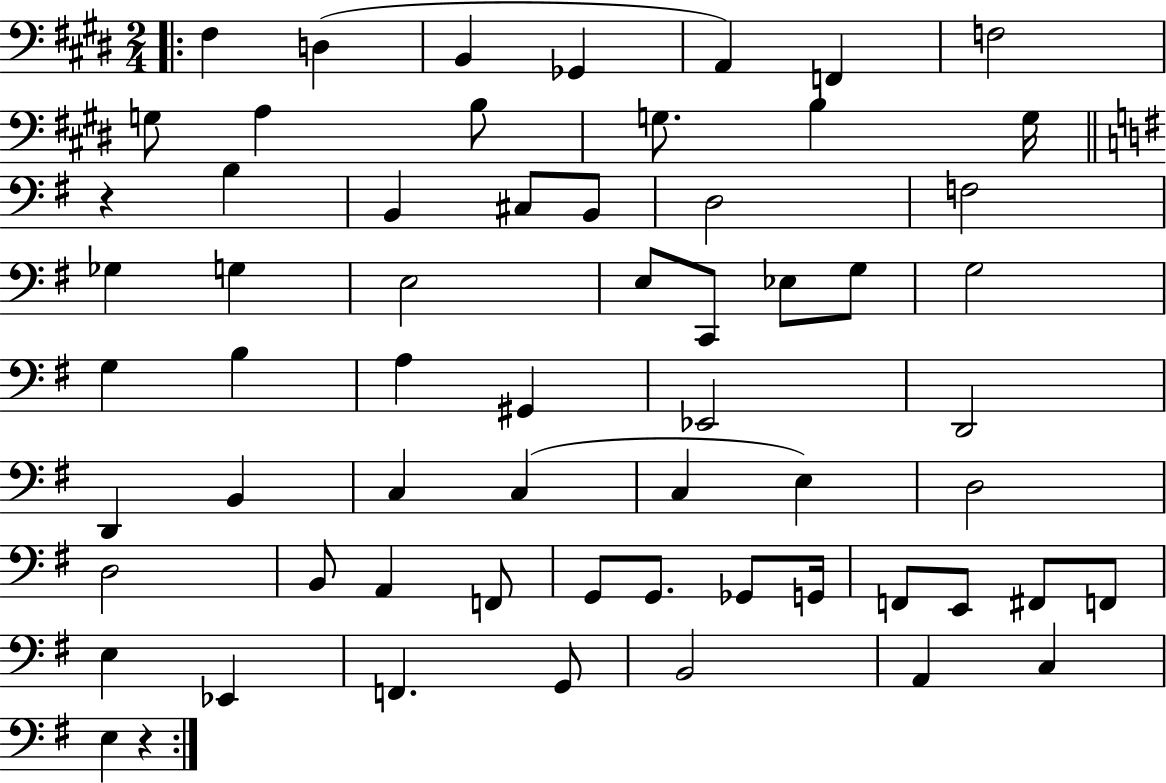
{
  \clef bass
  \numericTimeSignature
  \time 2/4
  \key e \major
  \repeat volta 2 { \bar ".|:" fis4 d4( | b,4 ges,4 | a,4) f,4 | f2 | \break g8 a4 b8 | g8. b4 g16 | \bar "||" \break \key e \minor r4 b4 | b,4 cis8 b,8 | d2 | f2 | \break ges4 g4 | e2 | e8 c,8 ees8 g8 | g2 | \break g4 b4 | a4 gis,4 | ees,2 | d,2 | \break d,4 b,4 | c4 c4( | c4 e4) | d2 | \break d2 | b,8 a,4 f,8 | g,8 g,8. ges,8 g,16 | f,8 e,8 fis,8 f,8 | \break e4 ees,4 | f,4. g,8 | b,2 | a,4 c4 | \break e4 r4 | }
}